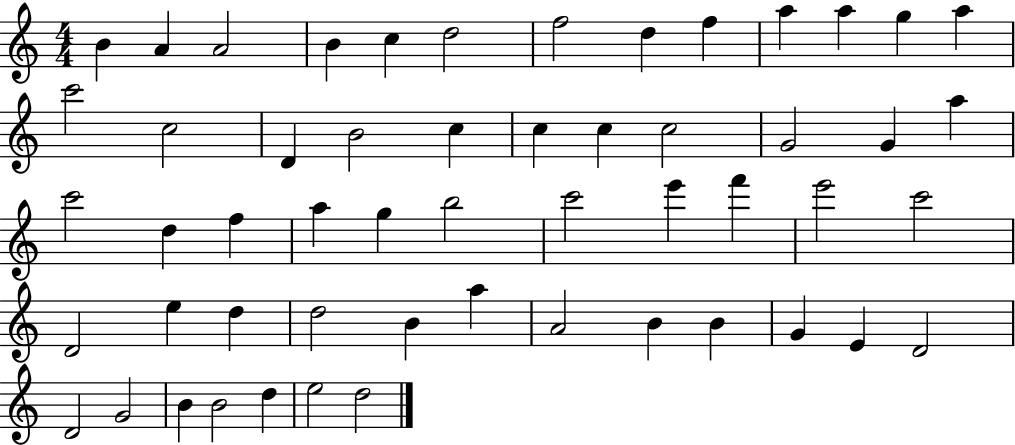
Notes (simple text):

B4/q A4/q A4/h B4/q C5/q D5/h F5/h D5/q F5/q A5/q A5/q G5/q A5/q C6/h C5/h D4/q B4/h C5/q C5/q C5/q C5/h G4/h G4/q A5/q C6/h D5/q F5/q A5/q G5/q B5/h C6/h E6/q F6/q E6/h C6/h D4/h E5/q D5/q D5/h B4/q A5/q A4/h B4/q B4/q G4/q E4/q D4/h D4/h G4/h B4/q B4/h D5/q E5/h D5/h